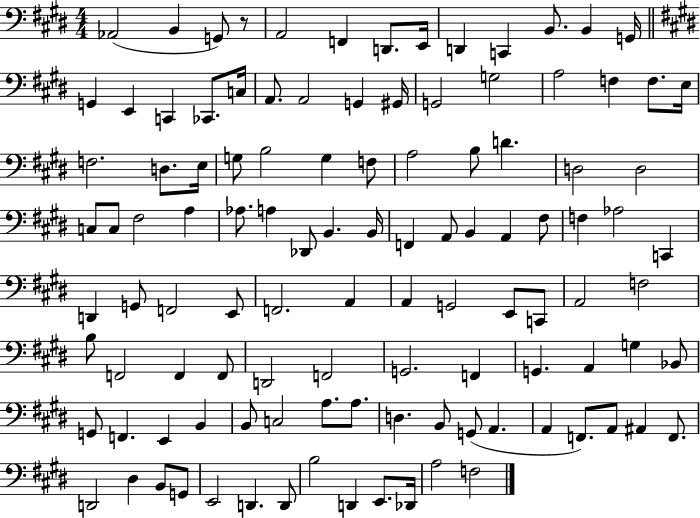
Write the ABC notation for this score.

X:1
T:
M:4/4
L:1/8
K:E clef=bass
(_A,,4 B,,2 =G,,) z | A,,4 =F,,2 =D,,3/2 E,,/2 | =D,,2 =C,,2 B,,3/2 B,,2 =G,,/2 ||
K:E clef=bass
=G,,2 E,,2 =C,,2 _C,,3/2 =C,/2 | A,,3/2 A,,4 =G,,2 ^G,,/2 | =G,,4 =G,4 | A,4 =F,2 =F,3/2 E,/2 |
=F,6 =D,3/2 E,/2 | =G, B,4 =G,2 =F, | A,4 B, =D3 | =D,4 =D,4 |
=C, =C, F,4 A,2 | _A,3/2 =A,2 _D,, B,,3 B,,/2 | =F,,2 A,, B,,2 A,,2 ^F, | =F,2 _A,4 =C,,2 |
=D,,2 =G,, =F,,4 E,, | =F,,6 A,,2 | A,,2 =G,,4 E,, =C,, | A,,4 =F,4 |
B, =F,,4 =F,,2 =F,, | =D,,4 =F,,4 | =G,,6 =F,,2 | =G,,3 A,,2 =G,2 _B,, |
=G,, =F,,3 E,,2 B,,2 | B,, =C,4 A,3/2 A,3/2 | =D,3 B,, (=G,, A,,3 | A,,2 =F,,3/2) A,, ^A,,2 =F,,3/2 |
=D,,4 ^D,2 B,, =G,, | E,,4 =D,,3 =D,, | B,4 =D,,2 E,,3/2 _D,,/2 | A,4 =F,4 |]